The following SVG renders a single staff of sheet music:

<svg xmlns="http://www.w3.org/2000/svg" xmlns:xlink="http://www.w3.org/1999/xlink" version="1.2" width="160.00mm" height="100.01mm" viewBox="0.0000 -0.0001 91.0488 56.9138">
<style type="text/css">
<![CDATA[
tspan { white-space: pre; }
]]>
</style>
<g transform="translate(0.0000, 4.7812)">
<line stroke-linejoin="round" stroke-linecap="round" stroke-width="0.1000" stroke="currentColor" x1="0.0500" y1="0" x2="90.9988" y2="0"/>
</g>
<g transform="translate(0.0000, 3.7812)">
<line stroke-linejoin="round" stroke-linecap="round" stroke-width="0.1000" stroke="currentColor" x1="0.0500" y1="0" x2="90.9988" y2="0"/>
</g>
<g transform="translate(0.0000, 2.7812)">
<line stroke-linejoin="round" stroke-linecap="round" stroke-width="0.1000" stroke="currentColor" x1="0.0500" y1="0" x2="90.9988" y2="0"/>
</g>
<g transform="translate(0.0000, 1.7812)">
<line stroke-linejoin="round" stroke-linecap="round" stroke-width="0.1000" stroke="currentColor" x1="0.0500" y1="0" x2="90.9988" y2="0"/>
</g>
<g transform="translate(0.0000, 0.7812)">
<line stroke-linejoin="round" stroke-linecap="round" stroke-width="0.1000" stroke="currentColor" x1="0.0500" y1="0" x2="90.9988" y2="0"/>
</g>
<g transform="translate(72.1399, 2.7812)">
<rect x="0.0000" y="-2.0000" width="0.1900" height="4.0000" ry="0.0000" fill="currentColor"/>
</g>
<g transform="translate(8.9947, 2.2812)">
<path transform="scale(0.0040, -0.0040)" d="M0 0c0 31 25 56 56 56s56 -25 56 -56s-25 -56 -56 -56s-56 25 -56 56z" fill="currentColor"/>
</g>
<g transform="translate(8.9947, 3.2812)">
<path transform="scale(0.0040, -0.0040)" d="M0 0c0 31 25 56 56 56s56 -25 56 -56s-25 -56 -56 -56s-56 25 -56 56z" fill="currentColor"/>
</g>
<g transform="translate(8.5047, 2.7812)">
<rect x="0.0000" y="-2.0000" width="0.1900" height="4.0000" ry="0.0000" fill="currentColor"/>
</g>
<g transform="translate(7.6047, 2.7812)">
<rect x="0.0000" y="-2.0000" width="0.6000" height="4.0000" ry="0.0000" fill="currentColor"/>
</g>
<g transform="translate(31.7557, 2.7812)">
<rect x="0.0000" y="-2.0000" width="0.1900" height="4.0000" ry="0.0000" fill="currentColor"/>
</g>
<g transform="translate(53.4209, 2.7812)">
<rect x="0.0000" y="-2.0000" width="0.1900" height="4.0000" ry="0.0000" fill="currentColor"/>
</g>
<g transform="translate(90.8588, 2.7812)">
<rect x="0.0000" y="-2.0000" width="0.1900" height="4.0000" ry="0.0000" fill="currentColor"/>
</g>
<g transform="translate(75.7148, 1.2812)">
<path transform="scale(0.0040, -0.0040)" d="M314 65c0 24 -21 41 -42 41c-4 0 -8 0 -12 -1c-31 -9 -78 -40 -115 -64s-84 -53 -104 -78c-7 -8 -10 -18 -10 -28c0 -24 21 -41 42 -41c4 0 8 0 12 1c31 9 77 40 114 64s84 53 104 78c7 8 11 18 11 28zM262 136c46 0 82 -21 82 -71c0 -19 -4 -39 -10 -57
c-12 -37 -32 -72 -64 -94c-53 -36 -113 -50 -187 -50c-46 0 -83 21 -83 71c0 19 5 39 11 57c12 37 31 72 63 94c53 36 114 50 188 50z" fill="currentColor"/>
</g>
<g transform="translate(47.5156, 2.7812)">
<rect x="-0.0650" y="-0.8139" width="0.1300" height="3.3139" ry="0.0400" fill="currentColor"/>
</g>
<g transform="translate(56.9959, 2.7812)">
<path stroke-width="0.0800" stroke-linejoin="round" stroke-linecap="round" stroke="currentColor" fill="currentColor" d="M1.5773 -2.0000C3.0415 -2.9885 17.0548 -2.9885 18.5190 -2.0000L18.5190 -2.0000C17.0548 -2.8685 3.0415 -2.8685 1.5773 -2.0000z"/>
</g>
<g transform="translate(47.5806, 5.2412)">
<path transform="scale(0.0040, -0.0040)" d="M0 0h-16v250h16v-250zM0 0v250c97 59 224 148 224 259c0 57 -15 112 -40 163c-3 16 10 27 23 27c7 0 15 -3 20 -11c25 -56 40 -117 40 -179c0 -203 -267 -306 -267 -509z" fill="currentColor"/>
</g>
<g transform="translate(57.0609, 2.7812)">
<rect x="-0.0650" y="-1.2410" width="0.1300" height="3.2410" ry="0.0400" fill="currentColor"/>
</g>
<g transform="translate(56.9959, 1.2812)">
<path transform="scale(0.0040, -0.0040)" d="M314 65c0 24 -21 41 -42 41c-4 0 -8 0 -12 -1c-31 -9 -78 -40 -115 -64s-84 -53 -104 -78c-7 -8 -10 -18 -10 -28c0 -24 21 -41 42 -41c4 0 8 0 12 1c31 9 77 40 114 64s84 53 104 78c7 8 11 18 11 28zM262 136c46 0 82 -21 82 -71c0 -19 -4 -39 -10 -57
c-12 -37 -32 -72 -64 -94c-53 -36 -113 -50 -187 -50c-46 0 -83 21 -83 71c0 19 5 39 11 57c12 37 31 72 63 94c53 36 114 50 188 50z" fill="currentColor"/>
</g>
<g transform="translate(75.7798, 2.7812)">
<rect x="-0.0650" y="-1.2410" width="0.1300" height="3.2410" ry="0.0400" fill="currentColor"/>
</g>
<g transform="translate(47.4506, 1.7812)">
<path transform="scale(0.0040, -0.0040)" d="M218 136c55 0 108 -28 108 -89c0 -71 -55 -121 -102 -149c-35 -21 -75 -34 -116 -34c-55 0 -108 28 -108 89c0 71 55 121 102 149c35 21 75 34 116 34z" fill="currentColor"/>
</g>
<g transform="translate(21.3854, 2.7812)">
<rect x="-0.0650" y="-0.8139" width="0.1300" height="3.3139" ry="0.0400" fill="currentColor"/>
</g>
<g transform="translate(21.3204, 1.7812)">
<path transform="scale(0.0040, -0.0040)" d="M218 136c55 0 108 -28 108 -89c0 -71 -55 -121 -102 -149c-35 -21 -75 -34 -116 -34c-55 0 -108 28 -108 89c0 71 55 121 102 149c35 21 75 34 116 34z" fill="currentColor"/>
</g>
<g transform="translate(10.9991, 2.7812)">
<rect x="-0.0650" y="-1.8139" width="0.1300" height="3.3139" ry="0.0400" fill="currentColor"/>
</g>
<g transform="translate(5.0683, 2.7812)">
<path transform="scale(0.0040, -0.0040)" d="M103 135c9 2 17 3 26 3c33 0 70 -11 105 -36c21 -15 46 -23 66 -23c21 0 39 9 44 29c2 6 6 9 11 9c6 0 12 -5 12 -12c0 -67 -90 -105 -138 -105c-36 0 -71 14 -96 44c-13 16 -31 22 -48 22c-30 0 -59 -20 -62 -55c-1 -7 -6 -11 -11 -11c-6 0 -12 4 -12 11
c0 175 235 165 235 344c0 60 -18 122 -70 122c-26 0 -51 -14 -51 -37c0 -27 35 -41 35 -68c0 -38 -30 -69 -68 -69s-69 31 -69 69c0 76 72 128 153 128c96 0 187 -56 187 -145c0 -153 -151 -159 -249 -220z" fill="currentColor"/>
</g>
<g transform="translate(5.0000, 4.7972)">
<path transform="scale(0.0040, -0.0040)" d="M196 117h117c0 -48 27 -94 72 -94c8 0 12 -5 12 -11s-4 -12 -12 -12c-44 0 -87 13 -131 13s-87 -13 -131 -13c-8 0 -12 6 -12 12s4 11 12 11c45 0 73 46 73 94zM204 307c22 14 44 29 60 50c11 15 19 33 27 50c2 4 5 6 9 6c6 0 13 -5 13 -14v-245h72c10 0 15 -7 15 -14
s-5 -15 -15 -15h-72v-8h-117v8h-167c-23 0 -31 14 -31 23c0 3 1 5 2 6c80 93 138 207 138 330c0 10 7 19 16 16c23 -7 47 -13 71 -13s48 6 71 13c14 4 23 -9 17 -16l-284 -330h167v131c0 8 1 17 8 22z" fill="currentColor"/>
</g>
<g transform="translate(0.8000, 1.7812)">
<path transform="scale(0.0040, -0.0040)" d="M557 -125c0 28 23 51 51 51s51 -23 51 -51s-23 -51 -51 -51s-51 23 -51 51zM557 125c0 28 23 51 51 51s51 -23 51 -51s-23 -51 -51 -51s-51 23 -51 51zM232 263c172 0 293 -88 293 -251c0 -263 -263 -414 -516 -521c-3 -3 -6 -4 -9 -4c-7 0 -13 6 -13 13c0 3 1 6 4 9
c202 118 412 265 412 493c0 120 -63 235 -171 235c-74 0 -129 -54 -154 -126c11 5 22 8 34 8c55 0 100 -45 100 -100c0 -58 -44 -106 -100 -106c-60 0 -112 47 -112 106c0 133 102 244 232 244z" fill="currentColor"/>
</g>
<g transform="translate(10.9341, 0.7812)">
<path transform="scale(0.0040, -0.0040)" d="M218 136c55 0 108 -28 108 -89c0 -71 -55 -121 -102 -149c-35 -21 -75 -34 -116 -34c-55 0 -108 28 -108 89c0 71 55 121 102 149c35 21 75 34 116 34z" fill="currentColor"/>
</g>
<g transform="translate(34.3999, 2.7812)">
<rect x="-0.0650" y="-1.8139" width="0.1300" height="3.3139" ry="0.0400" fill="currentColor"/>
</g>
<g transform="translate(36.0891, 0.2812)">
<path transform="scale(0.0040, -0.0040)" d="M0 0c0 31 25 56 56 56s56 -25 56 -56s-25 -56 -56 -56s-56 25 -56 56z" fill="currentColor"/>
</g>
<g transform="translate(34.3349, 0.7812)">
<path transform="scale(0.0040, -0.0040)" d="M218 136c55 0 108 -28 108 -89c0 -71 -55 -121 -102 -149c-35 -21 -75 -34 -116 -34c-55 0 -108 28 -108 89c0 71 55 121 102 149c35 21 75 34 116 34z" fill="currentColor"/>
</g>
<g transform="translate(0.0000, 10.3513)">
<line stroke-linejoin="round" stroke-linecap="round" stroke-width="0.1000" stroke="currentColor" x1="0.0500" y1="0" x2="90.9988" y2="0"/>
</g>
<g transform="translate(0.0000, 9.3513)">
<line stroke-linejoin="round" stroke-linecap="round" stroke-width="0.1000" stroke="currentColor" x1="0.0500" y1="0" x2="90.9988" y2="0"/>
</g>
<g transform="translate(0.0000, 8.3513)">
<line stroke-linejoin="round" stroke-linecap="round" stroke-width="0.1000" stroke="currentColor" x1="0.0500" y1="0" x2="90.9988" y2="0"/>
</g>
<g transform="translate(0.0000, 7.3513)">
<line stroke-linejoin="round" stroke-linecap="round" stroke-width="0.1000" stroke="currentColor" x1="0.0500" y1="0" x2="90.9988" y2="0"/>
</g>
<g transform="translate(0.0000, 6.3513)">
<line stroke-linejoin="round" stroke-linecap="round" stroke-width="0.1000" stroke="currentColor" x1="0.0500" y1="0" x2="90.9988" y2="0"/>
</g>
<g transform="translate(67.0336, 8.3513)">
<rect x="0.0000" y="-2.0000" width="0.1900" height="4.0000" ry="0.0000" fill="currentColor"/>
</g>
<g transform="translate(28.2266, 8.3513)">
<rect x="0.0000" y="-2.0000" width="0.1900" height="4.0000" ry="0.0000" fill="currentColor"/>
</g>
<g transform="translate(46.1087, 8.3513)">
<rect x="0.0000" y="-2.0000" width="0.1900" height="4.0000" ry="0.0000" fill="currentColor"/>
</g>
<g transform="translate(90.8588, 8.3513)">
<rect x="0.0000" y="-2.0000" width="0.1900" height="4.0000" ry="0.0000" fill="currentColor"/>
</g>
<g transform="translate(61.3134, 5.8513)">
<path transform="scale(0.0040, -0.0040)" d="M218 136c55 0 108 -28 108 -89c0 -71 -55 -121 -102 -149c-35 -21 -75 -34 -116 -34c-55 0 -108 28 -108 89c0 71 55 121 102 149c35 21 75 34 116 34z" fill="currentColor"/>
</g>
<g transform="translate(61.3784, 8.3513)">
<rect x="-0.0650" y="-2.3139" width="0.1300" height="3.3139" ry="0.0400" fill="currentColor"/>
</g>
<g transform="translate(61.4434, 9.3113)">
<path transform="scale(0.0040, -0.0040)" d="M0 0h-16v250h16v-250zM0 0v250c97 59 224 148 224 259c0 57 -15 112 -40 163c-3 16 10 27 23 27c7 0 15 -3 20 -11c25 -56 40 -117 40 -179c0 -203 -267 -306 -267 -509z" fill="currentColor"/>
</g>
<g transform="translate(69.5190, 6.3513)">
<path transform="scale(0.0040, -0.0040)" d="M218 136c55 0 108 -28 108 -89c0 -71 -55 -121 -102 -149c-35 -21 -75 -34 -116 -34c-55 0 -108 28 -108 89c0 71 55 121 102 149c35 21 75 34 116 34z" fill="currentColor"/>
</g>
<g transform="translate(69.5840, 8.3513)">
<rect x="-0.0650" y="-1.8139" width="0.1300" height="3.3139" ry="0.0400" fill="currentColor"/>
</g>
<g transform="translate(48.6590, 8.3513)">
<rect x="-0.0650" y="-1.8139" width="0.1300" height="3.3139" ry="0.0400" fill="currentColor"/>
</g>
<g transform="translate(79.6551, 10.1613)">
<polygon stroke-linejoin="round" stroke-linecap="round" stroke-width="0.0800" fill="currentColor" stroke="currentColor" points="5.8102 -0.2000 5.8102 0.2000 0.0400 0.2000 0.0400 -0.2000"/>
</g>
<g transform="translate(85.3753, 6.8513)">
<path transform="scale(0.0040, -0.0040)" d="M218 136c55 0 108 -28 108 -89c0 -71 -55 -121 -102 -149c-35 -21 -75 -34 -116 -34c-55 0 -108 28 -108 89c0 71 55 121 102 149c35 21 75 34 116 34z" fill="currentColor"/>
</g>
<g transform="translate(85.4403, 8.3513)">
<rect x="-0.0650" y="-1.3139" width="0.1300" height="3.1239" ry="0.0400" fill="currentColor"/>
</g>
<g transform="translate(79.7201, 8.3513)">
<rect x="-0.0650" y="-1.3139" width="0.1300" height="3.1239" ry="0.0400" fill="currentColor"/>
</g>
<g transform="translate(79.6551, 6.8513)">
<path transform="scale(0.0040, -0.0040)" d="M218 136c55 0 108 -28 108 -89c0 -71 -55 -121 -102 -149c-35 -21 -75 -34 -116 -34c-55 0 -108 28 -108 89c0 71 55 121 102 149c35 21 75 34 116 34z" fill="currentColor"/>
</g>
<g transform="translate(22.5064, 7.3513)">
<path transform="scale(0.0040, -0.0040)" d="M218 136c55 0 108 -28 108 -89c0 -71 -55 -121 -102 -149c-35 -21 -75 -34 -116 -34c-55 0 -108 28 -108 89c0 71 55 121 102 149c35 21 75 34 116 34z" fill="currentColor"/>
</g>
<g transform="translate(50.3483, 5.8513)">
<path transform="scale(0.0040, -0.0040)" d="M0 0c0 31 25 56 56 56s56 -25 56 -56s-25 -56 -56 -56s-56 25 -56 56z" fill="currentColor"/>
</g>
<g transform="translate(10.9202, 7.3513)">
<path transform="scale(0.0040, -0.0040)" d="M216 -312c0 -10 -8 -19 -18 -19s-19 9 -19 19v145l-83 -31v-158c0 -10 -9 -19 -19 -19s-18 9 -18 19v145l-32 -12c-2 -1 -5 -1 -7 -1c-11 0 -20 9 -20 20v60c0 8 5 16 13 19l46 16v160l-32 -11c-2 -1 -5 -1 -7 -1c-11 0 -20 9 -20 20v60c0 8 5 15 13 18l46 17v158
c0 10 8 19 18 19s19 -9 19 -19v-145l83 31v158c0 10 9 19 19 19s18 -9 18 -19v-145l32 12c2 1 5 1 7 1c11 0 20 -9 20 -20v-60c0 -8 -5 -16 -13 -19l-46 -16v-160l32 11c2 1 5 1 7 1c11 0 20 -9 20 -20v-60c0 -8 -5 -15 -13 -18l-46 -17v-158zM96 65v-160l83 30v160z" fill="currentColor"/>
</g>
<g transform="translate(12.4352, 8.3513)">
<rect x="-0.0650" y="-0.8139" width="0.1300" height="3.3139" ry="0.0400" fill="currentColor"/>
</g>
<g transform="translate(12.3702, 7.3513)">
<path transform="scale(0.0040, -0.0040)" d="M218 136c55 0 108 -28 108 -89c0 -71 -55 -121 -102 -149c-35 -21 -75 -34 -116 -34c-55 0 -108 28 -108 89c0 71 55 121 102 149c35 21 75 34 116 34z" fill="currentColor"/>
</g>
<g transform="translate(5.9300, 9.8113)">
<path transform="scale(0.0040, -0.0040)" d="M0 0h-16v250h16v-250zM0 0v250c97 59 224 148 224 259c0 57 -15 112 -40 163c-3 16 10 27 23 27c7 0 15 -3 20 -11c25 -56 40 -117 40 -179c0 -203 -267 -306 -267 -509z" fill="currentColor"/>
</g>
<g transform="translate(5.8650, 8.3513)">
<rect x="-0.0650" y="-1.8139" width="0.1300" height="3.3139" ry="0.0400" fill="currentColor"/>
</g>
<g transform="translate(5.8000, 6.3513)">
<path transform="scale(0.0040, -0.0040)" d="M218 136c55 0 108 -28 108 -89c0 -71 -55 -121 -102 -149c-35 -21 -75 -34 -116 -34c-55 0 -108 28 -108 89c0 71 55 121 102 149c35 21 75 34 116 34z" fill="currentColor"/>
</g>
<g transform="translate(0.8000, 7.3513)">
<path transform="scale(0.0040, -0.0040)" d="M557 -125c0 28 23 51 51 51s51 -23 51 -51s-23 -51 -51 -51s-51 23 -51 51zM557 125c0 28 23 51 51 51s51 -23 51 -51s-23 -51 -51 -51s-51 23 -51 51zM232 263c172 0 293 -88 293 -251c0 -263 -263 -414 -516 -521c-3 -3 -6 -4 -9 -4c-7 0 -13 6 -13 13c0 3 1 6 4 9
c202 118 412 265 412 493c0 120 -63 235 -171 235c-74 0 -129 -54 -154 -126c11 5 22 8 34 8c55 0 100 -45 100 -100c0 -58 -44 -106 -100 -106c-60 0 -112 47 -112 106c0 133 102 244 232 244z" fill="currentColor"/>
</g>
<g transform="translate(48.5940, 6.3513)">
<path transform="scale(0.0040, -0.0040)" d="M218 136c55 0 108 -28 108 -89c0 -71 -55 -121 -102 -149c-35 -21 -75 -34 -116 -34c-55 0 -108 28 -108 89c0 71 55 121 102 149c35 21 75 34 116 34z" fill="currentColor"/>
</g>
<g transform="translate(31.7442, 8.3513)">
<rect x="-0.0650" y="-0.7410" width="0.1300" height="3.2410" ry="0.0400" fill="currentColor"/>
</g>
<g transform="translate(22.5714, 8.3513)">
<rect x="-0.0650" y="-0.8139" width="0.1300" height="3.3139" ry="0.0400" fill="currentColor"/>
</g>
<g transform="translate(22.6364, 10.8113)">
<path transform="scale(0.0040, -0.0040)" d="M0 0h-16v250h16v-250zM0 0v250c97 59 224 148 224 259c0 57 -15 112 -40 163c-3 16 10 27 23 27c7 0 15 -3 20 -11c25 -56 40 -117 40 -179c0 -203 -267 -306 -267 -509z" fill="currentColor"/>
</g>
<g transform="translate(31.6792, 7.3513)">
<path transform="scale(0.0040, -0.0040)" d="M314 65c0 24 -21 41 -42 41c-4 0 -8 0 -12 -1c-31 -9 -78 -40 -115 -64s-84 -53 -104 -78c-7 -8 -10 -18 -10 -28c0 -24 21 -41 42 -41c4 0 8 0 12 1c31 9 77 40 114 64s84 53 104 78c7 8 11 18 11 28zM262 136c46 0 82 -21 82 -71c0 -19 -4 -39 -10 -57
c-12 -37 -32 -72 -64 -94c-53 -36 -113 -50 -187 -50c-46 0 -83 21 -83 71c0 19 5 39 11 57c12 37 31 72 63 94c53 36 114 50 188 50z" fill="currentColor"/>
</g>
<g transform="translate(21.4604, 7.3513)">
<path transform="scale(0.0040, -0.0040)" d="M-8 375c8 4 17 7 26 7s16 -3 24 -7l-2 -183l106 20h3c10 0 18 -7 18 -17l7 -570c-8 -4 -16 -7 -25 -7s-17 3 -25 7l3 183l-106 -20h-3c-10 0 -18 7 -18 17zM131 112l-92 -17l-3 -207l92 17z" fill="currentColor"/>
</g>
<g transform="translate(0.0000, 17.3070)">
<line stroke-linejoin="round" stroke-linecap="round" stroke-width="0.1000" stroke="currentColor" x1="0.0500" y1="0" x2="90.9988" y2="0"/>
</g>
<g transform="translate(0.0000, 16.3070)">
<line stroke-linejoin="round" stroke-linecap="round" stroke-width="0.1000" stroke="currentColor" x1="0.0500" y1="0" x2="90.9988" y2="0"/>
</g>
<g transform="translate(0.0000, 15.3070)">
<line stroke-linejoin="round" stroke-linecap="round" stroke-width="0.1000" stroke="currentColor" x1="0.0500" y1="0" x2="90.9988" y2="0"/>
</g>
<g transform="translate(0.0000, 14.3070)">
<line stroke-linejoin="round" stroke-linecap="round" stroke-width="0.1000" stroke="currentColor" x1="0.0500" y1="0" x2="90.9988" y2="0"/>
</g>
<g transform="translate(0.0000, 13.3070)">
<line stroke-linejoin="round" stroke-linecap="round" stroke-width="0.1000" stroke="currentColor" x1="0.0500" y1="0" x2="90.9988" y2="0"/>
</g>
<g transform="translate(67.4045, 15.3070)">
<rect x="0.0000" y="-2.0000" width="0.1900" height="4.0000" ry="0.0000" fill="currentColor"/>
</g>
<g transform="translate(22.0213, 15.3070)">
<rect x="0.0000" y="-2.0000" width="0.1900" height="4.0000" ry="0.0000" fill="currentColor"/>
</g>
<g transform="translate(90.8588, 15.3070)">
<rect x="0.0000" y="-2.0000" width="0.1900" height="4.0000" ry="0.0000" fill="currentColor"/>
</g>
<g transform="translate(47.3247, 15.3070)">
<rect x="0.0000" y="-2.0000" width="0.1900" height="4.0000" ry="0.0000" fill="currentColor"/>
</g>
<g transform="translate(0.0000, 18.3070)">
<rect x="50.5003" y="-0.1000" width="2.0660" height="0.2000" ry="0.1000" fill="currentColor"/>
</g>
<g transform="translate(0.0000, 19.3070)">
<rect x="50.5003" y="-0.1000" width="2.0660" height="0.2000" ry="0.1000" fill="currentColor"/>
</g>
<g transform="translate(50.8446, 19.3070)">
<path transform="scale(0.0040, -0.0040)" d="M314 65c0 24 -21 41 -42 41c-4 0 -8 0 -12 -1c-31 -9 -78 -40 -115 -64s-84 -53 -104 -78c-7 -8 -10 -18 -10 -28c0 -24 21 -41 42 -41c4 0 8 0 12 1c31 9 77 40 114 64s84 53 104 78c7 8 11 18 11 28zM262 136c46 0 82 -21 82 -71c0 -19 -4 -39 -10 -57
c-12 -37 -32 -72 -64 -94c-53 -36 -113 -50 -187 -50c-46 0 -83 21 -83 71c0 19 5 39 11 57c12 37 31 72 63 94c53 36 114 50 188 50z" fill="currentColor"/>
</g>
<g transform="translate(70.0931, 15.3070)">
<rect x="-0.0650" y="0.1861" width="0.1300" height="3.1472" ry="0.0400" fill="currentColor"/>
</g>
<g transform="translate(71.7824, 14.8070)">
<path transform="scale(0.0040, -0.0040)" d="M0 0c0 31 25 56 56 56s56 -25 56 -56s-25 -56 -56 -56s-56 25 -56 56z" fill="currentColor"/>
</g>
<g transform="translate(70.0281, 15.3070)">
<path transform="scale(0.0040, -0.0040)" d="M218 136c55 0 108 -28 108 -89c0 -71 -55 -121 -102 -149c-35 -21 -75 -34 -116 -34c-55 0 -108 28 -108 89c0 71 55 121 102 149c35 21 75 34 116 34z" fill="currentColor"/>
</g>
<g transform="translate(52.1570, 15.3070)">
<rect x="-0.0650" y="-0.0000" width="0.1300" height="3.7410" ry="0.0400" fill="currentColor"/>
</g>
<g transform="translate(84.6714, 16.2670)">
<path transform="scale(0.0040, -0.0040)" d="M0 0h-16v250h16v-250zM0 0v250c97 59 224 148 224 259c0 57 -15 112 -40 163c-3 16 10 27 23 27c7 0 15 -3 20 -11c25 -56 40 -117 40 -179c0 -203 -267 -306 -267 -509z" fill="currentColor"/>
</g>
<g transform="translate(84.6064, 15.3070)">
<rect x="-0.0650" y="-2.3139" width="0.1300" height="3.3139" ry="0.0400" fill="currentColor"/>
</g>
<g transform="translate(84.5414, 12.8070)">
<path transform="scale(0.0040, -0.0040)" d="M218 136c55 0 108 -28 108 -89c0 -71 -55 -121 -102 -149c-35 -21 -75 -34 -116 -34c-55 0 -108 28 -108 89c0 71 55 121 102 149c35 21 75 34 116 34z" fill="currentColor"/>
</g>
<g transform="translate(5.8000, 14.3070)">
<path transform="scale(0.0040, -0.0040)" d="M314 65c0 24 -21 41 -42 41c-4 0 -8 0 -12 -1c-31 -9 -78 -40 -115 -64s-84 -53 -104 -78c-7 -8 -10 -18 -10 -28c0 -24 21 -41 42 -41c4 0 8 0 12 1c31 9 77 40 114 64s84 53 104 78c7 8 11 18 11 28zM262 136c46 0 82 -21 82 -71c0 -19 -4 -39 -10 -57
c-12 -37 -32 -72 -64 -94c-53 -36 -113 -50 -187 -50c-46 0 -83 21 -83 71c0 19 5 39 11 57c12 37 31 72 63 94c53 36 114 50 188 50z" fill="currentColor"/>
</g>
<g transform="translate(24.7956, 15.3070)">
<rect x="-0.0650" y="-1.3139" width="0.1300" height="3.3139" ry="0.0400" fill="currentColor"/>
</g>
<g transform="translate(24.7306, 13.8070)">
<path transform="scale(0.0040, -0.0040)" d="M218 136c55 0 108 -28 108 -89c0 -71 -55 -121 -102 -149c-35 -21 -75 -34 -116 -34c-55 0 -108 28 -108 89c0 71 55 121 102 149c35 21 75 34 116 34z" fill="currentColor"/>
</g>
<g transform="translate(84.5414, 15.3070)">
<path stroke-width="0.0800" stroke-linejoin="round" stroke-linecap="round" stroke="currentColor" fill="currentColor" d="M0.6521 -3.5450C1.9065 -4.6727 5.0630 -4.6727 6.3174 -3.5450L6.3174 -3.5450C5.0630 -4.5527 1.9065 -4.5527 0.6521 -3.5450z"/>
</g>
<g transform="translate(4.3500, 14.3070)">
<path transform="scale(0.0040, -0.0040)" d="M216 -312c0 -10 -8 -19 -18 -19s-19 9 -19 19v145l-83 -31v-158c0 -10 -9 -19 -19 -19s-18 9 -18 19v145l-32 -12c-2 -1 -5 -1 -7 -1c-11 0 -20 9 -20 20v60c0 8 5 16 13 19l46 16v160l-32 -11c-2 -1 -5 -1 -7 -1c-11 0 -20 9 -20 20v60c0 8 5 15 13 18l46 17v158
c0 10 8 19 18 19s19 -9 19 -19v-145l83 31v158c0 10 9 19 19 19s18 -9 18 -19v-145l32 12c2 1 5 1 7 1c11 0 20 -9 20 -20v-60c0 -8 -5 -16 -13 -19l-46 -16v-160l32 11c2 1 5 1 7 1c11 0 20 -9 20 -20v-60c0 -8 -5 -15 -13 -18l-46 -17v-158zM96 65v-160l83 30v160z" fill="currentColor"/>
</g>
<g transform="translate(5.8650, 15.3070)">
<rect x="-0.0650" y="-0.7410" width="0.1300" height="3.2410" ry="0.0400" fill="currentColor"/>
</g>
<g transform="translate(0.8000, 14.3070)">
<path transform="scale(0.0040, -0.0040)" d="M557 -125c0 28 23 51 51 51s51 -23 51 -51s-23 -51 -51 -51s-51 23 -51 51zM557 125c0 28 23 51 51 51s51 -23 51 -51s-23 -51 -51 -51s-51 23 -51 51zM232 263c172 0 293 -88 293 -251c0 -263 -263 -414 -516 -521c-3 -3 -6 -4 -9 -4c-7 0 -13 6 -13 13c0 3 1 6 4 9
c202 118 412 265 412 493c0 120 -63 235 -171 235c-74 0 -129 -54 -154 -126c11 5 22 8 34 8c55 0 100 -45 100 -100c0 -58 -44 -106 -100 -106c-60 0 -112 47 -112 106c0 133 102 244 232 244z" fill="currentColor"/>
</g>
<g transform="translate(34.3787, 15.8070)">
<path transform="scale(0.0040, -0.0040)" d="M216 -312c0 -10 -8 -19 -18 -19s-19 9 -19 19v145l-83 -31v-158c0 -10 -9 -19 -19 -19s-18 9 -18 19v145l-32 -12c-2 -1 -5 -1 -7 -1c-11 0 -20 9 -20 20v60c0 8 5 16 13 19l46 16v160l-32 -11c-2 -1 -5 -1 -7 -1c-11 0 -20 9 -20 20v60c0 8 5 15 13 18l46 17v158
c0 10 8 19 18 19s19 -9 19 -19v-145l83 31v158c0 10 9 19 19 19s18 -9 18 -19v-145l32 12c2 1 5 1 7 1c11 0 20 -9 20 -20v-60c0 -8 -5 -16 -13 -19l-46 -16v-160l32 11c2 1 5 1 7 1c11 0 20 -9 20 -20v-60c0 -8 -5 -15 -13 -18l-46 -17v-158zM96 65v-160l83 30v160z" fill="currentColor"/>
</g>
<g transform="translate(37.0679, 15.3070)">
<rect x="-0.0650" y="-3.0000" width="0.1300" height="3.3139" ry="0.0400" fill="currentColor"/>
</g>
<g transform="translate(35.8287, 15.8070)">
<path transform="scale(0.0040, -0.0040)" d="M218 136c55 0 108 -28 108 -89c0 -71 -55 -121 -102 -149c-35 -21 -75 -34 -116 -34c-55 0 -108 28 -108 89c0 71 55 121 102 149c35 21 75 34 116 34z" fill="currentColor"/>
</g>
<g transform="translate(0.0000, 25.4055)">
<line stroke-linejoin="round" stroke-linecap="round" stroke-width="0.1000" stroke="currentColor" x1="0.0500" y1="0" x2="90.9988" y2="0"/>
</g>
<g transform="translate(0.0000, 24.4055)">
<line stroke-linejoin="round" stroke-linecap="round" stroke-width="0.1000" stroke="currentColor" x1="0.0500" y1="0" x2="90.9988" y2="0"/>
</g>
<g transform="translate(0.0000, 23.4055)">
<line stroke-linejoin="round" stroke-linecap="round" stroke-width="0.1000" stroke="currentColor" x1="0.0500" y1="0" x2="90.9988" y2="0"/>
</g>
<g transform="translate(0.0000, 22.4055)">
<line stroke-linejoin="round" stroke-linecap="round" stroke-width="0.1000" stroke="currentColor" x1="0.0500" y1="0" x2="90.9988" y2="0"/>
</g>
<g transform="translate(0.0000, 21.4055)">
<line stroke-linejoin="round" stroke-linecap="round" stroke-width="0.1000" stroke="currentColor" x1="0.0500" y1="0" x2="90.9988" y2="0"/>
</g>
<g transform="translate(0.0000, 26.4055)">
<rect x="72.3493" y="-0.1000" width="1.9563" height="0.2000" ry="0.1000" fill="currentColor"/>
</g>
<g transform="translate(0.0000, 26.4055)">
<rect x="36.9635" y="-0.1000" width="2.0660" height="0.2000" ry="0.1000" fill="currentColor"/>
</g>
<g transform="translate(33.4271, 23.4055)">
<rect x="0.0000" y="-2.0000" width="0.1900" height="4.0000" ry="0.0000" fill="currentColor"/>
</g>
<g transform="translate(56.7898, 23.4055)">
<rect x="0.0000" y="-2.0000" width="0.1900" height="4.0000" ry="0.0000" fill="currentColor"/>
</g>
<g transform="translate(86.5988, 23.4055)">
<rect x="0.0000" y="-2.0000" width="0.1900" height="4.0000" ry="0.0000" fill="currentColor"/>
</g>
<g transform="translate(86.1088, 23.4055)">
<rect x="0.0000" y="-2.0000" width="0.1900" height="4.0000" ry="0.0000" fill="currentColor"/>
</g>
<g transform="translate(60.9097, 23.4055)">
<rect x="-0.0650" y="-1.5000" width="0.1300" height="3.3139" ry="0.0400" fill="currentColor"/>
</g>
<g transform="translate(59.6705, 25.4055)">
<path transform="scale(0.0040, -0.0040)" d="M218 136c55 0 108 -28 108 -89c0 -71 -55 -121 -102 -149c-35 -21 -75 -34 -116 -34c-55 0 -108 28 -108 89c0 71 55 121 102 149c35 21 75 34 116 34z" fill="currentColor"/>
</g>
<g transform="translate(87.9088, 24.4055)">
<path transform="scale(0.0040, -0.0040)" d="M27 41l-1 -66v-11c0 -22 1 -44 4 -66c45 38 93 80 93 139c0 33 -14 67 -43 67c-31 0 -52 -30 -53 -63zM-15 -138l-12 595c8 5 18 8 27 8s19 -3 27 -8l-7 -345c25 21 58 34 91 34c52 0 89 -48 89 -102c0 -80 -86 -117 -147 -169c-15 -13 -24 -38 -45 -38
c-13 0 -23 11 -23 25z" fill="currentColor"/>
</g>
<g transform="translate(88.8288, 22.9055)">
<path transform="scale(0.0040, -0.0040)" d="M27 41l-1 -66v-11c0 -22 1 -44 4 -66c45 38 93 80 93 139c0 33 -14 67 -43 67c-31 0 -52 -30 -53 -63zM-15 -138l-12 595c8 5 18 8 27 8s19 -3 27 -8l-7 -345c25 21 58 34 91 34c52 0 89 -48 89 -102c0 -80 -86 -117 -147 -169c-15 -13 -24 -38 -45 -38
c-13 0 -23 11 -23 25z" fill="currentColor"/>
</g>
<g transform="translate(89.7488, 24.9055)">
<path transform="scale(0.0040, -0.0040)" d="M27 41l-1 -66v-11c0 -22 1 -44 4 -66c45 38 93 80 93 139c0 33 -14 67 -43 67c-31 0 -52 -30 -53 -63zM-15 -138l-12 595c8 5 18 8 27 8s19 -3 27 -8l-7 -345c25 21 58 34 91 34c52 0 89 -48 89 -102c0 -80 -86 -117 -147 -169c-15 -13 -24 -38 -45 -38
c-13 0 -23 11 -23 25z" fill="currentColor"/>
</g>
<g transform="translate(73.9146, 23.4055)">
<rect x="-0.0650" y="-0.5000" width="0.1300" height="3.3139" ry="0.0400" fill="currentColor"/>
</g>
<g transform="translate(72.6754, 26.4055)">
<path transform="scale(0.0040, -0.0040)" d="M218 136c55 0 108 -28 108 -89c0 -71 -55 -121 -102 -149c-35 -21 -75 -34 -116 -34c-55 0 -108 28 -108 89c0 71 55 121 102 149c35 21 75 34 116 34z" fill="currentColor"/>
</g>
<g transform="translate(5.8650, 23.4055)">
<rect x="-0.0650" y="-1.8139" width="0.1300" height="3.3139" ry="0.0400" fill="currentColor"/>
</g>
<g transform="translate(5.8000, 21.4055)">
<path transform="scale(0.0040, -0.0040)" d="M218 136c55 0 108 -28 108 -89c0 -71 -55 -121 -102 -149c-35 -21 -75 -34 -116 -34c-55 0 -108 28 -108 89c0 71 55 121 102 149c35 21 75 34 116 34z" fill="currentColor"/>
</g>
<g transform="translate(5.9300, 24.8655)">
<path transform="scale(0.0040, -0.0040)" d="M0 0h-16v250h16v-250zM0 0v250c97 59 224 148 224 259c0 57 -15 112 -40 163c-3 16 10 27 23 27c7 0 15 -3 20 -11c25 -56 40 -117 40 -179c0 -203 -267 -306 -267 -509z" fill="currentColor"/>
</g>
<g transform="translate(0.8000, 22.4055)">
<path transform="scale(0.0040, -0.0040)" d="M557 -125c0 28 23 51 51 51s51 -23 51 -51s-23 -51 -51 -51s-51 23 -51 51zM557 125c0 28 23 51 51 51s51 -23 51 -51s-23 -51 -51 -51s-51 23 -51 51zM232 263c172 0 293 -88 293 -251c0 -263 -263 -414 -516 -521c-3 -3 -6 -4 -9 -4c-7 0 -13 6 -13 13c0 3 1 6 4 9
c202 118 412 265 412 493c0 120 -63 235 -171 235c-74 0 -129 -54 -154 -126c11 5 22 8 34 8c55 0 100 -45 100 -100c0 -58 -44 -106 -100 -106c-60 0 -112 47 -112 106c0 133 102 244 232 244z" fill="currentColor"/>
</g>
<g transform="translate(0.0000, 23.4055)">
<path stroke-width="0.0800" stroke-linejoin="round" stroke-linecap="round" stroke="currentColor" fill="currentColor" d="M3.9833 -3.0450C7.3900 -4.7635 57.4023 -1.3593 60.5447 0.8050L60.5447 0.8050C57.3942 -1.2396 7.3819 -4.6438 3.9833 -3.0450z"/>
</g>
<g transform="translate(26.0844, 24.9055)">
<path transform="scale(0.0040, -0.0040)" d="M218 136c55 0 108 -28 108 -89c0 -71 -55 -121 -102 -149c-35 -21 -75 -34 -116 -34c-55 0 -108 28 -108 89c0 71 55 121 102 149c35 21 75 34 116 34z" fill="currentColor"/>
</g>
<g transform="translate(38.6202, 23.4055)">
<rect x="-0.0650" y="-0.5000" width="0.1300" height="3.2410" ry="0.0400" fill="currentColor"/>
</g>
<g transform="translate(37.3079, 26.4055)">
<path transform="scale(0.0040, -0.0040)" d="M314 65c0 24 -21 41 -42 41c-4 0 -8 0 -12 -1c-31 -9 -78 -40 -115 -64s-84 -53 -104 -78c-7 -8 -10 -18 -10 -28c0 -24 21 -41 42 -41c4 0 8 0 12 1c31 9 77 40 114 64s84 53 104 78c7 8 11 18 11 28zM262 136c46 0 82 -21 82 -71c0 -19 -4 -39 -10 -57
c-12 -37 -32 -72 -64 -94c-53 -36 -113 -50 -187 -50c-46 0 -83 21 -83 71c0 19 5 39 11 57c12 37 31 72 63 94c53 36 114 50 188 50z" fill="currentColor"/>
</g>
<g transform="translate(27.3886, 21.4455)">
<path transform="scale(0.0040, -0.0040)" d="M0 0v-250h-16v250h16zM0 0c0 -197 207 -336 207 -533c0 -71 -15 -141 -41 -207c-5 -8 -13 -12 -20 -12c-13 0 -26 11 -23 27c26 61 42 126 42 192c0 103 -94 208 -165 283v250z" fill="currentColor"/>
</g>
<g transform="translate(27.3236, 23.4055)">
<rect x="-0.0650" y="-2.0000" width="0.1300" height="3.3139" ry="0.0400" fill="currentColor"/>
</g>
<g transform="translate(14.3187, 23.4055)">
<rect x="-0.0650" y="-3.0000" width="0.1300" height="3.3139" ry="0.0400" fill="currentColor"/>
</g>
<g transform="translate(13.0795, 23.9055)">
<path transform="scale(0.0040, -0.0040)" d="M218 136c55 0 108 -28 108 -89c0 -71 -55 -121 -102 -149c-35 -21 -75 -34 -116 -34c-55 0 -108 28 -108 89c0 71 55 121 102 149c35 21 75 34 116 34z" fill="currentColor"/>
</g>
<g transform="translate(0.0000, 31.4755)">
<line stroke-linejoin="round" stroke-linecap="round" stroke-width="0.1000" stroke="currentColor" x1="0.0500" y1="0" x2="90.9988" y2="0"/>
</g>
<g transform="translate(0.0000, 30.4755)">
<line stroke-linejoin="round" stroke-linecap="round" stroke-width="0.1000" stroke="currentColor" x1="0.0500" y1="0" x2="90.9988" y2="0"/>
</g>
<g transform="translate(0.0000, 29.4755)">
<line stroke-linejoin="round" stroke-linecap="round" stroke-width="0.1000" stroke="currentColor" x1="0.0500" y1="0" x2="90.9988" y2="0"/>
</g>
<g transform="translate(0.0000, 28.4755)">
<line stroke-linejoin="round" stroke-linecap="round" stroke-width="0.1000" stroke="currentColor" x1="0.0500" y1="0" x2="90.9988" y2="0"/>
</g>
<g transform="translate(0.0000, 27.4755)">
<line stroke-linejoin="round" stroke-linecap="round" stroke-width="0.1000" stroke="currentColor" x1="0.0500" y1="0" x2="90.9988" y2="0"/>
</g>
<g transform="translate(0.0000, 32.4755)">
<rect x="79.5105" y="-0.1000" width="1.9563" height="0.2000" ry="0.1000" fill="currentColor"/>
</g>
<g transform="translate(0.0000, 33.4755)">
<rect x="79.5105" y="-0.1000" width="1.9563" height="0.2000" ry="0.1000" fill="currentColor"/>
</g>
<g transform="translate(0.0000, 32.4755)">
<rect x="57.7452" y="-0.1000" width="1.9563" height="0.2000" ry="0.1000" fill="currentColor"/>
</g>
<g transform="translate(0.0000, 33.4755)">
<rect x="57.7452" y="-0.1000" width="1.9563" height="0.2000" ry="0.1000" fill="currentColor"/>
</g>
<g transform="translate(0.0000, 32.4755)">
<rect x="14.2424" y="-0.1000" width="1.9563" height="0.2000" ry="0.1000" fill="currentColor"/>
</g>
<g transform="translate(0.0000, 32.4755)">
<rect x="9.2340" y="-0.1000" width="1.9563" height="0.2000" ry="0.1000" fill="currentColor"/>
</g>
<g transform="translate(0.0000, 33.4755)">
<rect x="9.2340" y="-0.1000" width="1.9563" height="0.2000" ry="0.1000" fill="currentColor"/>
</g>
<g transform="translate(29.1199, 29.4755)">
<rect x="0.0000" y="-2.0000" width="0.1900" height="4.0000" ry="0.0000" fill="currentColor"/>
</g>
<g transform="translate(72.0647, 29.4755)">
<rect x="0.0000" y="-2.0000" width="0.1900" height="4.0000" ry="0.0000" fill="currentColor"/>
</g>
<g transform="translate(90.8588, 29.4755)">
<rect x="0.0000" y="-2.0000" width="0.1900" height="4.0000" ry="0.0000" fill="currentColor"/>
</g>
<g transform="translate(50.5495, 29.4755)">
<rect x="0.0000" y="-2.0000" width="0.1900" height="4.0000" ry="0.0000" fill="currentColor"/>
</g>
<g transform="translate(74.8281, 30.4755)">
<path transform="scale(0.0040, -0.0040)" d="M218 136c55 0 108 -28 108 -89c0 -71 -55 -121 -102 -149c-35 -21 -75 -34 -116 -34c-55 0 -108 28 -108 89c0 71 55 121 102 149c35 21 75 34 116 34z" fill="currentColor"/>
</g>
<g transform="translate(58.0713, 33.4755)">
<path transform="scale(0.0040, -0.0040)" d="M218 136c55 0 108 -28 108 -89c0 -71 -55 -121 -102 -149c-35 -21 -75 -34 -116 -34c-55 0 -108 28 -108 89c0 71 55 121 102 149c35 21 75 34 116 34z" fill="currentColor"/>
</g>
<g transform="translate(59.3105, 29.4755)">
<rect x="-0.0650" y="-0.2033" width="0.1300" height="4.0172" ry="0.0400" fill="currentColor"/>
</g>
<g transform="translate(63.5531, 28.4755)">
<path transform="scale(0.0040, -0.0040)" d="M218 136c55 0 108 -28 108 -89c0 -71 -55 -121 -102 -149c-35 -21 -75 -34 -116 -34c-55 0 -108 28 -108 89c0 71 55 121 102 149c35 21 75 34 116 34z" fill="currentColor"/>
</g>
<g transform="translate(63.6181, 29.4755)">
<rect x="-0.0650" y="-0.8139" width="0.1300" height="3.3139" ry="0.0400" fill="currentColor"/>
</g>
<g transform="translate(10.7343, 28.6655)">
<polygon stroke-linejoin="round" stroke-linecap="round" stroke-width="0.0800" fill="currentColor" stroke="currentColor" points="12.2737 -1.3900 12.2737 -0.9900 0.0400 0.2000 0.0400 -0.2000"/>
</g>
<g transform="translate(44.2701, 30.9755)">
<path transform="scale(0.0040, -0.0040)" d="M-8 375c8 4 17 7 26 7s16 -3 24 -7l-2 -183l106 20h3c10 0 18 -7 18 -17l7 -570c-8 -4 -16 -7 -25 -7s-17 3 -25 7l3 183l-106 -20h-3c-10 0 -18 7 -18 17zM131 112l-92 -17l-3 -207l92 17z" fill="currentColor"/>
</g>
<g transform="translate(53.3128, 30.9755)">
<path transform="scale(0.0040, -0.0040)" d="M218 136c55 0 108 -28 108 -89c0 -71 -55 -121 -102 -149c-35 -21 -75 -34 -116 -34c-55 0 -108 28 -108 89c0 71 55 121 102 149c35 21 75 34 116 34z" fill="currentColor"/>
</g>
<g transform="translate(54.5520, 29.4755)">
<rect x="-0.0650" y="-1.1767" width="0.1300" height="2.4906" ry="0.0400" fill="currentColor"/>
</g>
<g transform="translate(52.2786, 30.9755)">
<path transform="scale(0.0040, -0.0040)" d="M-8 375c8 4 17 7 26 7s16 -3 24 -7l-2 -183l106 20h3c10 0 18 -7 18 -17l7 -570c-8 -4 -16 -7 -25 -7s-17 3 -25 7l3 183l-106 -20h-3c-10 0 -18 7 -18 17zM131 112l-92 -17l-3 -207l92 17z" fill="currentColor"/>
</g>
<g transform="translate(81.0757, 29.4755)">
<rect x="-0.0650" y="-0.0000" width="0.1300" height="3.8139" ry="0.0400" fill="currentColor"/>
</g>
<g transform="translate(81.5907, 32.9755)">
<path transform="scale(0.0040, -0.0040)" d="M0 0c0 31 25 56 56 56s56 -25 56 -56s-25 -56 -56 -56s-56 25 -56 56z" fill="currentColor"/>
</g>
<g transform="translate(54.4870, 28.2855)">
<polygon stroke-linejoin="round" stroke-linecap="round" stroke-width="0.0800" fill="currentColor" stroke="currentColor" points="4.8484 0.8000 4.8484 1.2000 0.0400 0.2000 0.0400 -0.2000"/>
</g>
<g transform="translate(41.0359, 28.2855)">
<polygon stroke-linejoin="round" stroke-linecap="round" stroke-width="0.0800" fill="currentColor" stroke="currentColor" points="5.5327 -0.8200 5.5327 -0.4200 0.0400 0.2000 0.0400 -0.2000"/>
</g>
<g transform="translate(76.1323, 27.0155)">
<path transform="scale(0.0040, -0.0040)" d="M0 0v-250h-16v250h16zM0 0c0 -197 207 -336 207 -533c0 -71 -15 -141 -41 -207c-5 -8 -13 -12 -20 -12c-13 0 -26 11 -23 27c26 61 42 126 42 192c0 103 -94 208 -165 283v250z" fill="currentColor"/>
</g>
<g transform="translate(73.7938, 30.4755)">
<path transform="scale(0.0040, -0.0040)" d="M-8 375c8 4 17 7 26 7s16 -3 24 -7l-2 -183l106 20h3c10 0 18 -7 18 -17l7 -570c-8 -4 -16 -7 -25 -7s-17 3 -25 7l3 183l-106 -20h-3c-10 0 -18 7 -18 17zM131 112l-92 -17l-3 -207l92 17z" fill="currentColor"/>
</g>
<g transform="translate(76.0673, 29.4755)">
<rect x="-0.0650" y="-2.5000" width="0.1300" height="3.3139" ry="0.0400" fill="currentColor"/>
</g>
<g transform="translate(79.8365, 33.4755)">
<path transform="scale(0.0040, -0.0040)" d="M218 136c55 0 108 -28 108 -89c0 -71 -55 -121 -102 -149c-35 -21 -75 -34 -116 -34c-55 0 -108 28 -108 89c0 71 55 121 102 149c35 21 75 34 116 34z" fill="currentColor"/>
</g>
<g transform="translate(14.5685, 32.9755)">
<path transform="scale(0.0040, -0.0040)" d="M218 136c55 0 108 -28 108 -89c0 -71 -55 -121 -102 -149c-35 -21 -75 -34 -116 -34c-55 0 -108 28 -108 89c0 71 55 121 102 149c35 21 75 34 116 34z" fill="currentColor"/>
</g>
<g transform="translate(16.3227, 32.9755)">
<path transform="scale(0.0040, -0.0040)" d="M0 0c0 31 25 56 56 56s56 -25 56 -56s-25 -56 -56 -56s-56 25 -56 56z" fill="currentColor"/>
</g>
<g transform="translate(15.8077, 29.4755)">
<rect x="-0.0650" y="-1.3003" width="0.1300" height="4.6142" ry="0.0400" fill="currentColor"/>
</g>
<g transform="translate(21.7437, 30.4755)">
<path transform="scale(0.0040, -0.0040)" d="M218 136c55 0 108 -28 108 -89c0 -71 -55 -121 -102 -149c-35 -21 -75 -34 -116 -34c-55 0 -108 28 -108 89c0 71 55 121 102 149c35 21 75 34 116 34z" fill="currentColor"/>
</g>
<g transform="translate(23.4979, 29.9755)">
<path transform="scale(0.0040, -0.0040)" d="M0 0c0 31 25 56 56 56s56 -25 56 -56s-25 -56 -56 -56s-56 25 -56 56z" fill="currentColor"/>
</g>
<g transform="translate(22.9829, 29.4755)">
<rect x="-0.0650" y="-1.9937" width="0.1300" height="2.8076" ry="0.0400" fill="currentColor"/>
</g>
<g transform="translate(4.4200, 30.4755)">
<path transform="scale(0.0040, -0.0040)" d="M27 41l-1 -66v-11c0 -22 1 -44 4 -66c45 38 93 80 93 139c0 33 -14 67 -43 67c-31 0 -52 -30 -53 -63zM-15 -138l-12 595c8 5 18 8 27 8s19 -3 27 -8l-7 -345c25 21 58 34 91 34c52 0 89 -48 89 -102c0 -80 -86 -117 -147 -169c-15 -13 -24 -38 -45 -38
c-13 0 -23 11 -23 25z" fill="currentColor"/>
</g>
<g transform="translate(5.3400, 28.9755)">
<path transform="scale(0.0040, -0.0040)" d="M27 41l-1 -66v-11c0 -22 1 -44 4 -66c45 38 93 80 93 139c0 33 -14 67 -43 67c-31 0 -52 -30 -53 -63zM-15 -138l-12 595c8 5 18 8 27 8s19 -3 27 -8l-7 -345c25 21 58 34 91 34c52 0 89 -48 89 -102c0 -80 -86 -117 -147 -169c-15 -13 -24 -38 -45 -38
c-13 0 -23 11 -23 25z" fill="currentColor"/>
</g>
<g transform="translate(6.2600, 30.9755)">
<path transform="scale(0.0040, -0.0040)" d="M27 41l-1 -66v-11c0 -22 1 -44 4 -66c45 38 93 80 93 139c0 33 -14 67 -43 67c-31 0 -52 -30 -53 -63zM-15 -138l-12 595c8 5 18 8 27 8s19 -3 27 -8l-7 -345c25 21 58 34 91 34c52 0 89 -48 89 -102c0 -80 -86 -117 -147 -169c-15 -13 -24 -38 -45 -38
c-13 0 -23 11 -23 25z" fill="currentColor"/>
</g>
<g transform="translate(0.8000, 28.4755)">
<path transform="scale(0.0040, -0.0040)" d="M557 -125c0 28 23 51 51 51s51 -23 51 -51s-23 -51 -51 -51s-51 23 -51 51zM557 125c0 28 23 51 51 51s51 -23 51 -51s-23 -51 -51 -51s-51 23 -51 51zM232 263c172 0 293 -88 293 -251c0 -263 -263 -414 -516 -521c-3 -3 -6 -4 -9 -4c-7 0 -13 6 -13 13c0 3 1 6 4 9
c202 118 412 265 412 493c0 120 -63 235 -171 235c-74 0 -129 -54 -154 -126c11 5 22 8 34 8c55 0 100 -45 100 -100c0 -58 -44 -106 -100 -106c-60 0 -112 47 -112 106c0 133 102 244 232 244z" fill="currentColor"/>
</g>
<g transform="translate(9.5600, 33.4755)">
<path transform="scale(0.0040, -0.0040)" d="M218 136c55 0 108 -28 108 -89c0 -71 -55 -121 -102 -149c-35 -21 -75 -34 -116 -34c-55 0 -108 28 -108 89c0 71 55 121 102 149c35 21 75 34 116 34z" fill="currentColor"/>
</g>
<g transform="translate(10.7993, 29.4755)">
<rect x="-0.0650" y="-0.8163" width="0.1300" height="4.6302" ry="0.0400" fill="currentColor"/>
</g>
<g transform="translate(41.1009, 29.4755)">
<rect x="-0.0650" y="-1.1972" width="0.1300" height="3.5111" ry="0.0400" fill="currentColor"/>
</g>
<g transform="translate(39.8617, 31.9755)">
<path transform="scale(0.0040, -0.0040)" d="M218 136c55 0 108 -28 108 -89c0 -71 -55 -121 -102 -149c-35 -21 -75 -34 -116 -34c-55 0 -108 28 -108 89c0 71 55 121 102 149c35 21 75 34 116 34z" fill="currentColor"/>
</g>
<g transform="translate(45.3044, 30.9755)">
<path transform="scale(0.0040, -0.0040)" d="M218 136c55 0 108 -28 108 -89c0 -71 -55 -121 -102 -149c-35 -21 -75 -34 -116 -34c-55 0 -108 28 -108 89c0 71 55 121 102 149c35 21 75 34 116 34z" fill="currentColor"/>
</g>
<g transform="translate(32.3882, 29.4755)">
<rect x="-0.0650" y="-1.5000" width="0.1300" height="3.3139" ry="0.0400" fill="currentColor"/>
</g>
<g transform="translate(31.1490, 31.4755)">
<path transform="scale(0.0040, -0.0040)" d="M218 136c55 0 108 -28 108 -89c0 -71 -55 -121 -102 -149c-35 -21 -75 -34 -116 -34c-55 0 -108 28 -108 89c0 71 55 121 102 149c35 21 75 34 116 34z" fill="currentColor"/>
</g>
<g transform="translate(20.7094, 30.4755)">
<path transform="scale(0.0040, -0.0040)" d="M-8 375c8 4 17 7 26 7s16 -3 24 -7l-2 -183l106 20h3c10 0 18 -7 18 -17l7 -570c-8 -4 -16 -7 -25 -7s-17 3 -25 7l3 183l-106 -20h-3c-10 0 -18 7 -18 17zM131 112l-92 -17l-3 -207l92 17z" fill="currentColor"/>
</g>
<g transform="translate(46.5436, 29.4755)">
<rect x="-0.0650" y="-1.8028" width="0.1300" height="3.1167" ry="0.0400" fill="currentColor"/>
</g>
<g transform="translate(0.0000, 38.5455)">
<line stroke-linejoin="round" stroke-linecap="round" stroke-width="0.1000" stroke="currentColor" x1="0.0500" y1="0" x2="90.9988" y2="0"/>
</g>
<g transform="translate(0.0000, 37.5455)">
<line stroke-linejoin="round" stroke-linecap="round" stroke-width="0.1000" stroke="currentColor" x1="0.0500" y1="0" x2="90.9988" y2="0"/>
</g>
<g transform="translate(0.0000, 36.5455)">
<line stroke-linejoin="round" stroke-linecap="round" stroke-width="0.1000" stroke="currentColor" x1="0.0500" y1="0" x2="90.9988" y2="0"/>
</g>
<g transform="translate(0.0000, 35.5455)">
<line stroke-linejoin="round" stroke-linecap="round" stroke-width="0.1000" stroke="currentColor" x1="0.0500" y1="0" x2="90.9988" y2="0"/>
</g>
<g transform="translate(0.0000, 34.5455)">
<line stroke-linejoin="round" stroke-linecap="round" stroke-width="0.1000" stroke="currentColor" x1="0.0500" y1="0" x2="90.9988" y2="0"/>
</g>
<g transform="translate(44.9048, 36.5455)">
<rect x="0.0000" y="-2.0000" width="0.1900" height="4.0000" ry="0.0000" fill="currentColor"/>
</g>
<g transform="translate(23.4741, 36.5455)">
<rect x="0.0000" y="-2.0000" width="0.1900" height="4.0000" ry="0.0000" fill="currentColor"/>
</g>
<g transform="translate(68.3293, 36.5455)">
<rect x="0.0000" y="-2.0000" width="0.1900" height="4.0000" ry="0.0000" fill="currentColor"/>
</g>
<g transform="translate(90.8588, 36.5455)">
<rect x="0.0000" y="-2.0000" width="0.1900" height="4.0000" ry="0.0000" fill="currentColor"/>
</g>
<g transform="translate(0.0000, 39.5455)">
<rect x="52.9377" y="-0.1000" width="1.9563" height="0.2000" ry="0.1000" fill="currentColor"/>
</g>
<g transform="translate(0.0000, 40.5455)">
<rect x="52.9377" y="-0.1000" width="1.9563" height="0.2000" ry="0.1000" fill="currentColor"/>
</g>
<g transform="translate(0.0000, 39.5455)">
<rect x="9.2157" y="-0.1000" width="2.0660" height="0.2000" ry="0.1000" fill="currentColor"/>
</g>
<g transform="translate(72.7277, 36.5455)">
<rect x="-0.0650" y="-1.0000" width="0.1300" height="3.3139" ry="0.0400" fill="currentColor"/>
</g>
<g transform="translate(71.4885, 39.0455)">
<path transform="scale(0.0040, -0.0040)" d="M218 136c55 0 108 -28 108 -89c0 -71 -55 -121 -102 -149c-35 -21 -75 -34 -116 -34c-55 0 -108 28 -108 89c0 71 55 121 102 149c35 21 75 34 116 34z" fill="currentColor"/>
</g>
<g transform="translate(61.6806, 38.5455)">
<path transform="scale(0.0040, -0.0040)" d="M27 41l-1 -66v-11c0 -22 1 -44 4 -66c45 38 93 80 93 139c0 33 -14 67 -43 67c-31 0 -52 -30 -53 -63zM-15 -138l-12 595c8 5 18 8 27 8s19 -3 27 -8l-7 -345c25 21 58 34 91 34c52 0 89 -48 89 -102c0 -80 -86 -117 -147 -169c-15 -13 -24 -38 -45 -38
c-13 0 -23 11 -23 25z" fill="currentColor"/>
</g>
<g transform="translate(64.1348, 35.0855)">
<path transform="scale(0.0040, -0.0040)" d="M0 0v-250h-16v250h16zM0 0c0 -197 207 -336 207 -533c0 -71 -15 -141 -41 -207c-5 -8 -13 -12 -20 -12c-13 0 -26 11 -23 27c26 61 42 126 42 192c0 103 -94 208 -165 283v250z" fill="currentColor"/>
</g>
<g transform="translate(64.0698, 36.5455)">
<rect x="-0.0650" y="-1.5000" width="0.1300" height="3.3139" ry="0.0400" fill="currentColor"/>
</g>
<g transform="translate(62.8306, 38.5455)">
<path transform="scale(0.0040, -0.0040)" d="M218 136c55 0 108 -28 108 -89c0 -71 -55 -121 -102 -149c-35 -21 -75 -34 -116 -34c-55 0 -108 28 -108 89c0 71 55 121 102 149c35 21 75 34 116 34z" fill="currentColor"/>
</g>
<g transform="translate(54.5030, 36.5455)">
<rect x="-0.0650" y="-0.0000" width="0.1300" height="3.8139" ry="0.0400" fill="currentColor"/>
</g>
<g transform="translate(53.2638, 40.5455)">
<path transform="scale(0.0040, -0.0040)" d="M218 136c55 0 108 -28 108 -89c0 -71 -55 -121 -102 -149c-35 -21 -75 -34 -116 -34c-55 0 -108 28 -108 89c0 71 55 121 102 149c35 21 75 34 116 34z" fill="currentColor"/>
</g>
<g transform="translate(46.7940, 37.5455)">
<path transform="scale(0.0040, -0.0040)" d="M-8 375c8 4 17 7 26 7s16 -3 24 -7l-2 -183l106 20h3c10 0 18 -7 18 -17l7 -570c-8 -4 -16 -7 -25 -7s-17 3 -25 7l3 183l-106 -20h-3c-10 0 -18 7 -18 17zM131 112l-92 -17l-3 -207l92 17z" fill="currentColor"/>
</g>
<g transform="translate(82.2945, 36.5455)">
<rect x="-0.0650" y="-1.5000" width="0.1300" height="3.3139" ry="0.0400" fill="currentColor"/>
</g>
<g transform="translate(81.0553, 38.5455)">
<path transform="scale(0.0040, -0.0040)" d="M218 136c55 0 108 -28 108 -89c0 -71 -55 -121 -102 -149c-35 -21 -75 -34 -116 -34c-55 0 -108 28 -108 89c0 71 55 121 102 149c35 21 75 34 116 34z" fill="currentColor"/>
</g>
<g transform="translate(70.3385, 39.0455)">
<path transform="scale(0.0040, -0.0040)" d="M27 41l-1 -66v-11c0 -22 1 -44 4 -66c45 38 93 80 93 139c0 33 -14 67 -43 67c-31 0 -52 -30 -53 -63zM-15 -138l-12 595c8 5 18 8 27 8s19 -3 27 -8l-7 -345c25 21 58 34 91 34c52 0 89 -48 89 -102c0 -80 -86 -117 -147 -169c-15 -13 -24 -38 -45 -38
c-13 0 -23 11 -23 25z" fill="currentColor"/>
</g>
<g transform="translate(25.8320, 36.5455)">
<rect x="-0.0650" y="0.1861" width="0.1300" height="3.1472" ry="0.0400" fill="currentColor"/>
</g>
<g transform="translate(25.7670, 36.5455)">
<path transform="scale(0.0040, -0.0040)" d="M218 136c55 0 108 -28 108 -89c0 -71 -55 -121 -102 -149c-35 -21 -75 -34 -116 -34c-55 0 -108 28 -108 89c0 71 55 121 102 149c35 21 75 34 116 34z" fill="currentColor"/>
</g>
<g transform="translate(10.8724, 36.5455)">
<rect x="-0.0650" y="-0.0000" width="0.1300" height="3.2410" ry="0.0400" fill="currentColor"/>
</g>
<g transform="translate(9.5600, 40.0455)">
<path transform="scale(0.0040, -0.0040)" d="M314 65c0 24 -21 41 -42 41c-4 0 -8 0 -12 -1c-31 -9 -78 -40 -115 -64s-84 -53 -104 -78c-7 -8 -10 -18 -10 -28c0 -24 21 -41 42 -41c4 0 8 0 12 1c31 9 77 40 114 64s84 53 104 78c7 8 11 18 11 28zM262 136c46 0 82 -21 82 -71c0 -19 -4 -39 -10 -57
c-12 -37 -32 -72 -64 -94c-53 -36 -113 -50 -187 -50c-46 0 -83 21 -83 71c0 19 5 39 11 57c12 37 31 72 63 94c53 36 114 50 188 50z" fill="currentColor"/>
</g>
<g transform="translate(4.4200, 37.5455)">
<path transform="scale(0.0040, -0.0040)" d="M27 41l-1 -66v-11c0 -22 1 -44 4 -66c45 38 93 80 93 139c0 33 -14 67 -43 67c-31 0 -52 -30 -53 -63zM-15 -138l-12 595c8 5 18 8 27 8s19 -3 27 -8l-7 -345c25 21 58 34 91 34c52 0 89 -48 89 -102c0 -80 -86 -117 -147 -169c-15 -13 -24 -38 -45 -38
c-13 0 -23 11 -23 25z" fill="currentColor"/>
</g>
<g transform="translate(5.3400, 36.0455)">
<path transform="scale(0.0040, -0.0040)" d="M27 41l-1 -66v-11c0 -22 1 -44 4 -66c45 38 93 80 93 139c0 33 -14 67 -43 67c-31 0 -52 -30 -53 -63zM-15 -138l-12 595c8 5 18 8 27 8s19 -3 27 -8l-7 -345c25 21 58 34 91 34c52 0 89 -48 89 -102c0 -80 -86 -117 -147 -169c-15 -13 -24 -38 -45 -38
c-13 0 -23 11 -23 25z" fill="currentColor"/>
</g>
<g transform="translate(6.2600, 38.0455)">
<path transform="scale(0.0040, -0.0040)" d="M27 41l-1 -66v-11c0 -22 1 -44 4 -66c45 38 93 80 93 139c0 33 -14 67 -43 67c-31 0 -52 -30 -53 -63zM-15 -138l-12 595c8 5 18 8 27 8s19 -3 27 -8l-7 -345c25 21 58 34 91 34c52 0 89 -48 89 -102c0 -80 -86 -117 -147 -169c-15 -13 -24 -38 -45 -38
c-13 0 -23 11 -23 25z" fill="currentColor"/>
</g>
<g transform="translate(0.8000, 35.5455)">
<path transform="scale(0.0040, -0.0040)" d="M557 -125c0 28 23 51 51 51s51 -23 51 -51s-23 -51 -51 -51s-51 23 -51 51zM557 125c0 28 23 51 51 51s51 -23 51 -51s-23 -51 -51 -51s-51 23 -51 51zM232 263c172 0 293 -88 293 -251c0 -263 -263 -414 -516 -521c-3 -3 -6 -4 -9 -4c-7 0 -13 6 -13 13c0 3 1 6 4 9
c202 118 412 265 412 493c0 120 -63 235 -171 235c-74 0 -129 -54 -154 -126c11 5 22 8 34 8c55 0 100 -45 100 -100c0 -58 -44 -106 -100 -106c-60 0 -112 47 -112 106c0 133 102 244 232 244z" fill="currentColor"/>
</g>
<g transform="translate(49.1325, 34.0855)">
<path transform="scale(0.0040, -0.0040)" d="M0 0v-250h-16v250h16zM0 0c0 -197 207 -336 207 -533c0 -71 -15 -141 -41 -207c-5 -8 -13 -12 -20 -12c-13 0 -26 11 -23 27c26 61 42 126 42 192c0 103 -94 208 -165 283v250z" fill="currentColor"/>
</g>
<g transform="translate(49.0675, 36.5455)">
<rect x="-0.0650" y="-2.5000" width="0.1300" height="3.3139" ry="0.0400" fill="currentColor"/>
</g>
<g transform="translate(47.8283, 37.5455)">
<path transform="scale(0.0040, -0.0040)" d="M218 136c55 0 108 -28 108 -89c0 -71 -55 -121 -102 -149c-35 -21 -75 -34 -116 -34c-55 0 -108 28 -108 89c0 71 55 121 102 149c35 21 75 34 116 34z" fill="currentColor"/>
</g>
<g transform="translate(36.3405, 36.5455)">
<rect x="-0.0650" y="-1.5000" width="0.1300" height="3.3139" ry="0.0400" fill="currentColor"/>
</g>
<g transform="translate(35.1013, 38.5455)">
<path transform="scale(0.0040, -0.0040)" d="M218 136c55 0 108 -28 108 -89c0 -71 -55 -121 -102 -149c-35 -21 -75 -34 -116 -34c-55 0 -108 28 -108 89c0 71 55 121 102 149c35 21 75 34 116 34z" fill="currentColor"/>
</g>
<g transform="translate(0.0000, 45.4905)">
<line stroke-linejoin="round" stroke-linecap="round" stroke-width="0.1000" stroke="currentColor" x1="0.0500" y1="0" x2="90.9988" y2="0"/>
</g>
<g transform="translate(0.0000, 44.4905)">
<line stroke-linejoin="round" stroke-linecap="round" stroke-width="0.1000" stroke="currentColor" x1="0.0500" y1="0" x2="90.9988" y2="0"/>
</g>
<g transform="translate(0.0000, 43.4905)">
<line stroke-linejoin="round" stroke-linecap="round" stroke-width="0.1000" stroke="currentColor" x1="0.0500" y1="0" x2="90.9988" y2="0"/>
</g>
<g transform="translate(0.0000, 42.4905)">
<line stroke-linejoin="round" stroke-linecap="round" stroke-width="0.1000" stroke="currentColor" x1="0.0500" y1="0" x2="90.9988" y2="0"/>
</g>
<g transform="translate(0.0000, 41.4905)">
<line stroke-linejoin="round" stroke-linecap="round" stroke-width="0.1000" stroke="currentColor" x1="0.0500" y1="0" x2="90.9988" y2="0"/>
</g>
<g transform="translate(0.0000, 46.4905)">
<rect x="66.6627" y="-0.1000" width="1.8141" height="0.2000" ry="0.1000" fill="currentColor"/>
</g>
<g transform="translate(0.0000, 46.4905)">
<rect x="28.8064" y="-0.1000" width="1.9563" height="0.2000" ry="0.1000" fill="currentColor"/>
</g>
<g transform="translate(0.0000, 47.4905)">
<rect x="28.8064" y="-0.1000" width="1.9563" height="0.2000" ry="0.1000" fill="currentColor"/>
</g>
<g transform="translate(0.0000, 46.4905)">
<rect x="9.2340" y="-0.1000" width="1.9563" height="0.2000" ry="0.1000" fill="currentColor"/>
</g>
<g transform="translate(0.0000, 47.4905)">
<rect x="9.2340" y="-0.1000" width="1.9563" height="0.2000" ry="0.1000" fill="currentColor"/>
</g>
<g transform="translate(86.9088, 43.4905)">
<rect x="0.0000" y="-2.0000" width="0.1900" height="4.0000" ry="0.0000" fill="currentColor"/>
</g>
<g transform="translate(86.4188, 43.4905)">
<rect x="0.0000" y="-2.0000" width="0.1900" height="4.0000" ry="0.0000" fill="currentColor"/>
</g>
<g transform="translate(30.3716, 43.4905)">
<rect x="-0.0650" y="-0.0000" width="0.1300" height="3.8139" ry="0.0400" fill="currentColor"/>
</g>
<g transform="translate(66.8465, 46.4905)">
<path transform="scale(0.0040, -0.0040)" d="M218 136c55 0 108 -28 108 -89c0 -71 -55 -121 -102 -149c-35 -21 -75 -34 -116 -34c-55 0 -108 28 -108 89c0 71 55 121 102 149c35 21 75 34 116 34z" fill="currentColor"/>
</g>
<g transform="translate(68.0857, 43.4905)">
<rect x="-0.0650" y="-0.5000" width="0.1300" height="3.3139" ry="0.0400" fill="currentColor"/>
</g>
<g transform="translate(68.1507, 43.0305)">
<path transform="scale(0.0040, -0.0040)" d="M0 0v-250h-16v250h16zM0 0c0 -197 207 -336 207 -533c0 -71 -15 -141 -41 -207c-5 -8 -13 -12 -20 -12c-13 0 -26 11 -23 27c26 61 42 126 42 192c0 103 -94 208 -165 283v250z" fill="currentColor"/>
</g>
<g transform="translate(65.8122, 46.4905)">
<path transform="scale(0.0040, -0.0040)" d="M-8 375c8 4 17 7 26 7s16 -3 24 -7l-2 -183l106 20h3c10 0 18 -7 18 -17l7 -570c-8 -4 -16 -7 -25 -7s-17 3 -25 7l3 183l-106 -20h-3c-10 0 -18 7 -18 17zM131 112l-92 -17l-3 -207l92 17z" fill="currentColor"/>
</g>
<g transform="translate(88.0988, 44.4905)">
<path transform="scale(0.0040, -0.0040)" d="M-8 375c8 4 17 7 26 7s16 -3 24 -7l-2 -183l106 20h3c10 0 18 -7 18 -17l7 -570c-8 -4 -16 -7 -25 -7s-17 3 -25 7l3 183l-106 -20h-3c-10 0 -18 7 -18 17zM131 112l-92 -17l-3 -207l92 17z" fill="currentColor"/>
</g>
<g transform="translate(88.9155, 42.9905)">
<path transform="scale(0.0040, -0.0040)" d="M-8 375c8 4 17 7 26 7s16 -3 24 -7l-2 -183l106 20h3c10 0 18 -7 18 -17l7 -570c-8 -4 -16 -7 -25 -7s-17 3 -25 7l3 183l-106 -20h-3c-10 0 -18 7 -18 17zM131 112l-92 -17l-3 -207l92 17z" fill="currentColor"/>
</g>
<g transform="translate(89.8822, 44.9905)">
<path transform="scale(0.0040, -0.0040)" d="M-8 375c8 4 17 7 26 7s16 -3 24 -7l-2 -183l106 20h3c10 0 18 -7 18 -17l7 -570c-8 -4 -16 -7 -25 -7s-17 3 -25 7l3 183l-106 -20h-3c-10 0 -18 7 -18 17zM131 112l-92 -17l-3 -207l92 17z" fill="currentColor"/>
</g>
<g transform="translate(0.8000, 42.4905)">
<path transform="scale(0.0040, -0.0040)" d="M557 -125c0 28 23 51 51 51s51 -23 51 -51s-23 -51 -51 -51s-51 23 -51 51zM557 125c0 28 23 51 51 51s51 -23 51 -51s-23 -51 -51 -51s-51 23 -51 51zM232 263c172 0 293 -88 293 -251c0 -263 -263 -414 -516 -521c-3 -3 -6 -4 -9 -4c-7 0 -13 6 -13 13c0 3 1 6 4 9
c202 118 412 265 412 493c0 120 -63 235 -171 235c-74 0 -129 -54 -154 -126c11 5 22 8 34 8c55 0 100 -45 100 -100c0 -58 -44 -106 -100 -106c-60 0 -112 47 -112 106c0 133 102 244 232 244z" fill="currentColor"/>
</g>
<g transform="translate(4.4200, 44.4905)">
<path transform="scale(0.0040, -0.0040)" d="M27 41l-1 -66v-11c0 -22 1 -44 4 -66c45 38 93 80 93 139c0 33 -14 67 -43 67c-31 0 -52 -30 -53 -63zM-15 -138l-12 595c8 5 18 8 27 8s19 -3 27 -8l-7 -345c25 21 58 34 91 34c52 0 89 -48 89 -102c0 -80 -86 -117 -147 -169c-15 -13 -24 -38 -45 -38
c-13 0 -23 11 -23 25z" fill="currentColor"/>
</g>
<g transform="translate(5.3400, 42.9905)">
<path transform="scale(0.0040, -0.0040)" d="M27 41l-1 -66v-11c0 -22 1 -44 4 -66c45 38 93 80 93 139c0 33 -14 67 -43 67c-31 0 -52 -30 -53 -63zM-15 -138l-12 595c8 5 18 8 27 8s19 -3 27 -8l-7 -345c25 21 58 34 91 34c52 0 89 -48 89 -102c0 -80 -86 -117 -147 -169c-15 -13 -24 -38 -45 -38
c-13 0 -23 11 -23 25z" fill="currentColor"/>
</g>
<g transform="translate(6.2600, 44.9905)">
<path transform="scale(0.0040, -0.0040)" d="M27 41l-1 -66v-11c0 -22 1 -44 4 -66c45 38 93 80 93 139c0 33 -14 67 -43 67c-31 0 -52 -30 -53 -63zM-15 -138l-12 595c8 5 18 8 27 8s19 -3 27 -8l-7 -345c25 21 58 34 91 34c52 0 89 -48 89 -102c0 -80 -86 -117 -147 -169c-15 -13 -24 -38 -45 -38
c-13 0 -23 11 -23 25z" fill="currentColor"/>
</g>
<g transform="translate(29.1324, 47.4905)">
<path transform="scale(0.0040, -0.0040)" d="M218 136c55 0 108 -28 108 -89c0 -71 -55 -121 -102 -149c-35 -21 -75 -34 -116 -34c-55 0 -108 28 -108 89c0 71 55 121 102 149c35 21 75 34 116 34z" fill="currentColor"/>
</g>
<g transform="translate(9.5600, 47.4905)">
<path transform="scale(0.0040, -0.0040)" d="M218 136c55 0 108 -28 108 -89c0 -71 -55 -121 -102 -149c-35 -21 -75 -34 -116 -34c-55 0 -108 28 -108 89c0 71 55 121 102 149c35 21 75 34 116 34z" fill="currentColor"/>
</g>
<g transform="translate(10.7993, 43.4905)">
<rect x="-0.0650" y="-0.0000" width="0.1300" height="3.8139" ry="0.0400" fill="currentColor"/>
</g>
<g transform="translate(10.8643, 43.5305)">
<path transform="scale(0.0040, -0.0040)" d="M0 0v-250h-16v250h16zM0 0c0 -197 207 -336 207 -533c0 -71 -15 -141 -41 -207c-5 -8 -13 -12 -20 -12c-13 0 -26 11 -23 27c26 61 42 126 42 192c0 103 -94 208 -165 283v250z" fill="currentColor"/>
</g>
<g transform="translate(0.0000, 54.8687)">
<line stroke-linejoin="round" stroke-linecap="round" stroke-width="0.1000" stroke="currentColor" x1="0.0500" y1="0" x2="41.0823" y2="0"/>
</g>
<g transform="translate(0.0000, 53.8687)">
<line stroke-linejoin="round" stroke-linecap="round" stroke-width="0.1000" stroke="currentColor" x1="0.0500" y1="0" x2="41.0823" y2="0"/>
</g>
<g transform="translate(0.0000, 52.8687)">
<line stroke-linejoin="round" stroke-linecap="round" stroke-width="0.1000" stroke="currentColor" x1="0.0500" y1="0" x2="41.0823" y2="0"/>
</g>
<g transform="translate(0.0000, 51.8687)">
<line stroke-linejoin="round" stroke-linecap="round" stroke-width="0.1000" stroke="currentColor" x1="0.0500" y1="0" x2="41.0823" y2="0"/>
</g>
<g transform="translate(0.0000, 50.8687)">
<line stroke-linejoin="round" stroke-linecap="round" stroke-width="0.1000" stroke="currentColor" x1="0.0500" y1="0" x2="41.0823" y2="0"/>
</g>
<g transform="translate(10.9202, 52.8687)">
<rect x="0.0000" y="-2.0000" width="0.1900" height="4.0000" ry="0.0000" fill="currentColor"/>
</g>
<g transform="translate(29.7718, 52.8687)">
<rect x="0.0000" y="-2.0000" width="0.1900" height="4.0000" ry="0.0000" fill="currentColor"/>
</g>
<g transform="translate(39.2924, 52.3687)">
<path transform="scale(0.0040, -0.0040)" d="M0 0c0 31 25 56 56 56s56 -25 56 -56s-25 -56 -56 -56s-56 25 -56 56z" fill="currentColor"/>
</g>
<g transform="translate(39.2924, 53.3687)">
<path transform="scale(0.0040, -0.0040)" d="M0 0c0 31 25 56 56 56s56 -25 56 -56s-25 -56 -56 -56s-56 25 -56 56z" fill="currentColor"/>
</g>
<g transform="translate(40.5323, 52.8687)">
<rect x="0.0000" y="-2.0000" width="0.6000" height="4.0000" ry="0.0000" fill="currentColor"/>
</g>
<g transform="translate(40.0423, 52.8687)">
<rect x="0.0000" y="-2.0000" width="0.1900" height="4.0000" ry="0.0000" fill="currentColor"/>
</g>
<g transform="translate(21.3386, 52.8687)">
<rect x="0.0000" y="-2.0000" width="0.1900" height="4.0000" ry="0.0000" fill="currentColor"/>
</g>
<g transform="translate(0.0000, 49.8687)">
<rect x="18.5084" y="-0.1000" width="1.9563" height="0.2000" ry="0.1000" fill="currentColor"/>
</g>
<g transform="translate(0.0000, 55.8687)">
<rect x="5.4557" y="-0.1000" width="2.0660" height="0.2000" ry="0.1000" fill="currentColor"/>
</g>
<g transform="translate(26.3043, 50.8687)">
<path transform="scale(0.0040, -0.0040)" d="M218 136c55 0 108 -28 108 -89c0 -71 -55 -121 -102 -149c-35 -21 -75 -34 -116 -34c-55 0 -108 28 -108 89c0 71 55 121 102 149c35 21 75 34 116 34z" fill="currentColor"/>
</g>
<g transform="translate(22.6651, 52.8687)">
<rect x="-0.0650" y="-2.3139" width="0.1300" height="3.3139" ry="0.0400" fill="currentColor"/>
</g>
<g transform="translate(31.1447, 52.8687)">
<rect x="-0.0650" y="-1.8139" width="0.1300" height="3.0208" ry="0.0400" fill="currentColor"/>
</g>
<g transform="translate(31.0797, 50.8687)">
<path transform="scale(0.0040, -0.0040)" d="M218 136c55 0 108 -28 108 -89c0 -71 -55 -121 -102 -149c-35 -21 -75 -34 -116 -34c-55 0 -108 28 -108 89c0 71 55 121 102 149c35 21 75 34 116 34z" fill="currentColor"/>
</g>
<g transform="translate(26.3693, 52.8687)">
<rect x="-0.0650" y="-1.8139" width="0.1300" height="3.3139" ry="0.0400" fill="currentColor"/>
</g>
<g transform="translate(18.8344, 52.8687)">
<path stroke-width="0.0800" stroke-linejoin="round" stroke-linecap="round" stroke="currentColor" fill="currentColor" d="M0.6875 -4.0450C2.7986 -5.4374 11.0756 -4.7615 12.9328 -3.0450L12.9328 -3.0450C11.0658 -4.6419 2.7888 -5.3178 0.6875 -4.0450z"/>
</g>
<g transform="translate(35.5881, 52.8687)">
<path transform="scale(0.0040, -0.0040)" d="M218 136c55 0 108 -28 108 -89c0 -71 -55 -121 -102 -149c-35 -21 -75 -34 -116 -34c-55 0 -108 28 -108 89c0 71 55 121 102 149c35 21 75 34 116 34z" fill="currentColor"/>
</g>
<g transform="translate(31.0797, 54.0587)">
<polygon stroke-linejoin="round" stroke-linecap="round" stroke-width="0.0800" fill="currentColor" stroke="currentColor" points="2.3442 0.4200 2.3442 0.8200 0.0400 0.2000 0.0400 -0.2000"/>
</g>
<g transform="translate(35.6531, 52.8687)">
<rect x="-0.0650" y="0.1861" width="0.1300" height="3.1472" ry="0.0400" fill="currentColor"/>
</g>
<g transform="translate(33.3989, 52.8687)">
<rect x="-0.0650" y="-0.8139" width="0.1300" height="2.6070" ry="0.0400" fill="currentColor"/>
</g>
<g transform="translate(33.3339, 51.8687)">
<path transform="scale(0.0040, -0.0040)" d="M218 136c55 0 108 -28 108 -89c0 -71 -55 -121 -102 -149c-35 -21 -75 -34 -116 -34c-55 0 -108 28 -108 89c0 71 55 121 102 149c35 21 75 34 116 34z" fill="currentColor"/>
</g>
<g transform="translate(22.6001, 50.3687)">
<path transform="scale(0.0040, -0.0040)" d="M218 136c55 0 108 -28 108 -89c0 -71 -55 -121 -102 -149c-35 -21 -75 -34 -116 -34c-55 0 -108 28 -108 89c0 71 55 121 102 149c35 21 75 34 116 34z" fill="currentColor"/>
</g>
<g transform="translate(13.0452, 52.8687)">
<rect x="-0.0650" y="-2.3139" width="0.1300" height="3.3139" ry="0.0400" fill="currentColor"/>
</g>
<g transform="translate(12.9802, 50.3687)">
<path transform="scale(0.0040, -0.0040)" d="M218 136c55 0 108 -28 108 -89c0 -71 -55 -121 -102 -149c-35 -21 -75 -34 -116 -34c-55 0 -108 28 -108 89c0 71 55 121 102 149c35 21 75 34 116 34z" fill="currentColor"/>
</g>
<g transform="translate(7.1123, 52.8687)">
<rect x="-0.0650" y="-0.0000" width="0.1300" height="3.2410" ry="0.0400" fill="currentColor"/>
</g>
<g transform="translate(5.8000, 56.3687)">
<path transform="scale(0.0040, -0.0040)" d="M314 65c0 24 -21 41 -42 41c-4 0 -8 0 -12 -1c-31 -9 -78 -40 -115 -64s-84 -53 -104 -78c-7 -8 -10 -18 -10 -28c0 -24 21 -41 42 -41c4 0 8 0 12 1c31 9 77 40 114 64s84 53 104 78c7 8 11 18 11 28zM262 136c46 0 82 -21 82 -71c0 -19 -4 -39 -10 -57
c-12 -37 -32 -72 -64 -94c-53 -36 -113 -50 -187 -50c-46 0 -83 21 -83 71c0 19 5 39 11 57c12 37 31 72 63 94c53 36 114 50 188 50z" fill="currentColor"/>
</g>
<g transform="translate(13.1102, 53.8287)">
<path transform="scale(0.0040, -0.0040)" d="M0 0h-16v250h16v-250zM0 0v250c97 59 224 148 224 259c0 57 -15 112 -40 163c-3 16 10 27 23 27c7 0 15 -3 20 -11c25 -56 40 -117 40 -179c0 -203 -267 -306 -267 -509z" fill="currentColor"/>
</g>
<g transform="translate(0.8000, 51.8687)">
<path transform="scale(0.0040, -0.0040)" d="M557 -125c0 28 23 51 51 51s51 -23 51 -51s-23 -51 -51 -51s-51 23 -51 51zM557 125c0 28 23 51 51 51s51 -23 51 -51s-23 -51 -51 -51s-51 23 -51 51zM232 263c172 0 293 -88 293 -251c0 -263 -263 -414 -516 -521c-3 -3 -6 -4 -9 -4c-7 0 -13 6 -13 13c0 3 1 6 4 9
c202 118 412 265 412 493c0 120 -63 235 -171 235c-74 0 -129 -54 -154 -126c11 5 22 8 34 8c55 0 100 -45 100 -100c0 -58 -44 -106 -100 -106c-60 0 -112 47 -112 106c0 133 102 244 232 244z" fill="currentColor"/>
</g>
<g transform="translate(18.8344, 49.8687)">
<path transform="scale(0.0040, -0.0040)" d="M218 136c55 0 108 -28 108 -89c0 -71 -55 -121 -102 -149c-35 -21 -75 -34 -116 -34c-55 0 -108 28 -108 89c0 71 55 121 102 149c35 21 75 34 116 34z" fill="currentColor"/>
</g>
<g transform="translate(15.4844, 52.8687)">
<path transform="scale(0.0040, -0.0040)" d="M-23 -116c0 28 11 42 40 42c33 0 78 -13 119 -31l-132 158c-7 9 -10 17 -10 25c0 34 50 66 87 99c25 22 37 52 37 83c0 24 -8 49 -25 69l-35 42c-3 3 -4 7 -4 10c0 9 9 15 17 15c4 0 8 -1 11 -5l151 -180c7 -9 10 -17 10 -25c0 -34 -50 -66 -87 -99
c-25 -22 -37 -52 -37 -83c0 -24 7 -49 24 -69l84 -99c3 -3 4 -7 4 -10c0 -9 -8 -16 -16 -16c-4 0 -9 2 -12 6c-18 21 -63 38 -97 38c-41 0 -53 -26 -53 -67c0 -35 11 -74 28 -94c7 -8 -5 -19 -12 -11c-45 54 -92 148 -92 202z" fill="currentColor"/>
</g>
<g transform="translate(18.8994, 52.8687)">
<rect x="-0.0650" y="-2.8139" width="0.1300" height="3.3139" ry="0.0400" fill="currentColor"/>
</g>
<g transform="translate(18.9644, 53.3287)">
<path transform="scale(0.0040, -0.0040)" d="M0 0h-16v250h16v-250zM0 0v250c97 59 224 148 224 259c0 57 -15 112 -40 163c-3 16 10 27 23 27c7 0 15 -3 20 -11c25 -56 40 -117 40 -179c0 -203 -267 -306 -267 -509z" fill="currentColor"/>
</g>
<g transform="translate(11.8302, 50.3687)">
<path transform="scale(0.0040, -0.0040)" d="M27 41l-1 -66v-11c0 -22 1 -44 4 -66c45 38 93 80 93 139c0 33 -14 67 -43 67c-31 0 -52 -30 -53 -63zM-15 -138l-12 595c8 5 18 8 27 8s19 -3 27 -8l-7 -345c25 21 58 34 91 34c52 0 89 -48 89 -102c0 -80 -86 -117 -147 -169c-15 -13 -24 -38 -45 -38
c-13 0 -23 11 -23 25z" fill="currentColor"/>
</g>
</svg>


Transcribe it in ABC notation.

X:1
T:
M:2/4
L:1/8
K:C clef=bass
|: A,2 F,2 | A,3 F, | G,4- | G,4 |
A, ^F,2 =F, | F,4 | A,3 B, | A,2 G, G, |
^F,4 | G,2 ^C,2 | C,,4 | D,3 (B, |
A, C,2 A,, | E,,4 | G,,2) E,,2 ||
K:Eb clef=bass
C,, D,,3/2 =B,,3/2 | G,,2 F,, =A,, | =A,, C,, F,2 | =B,, C,,3 |
D,,4 | D,2 G,,2 | =B,, C,,2 _G,, | _F,,2 G,,2 |
C,, C,,2 =E,, ||
K:Am clef=bass
D,,4 | _B, z2 (C | B,2 A,2 | A,) F, D,2 :|